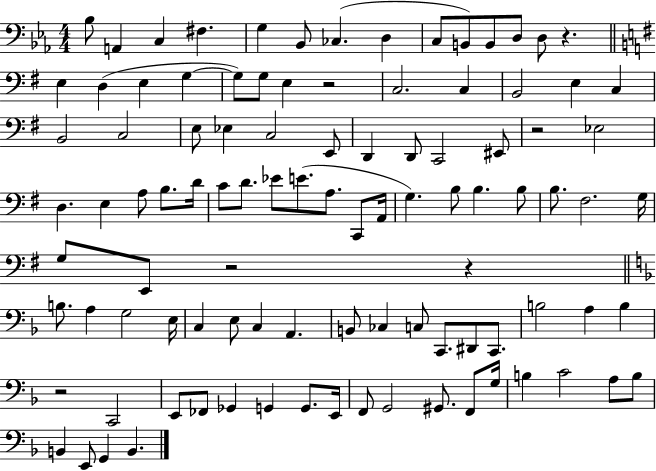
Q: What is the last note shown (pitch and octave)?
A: B2